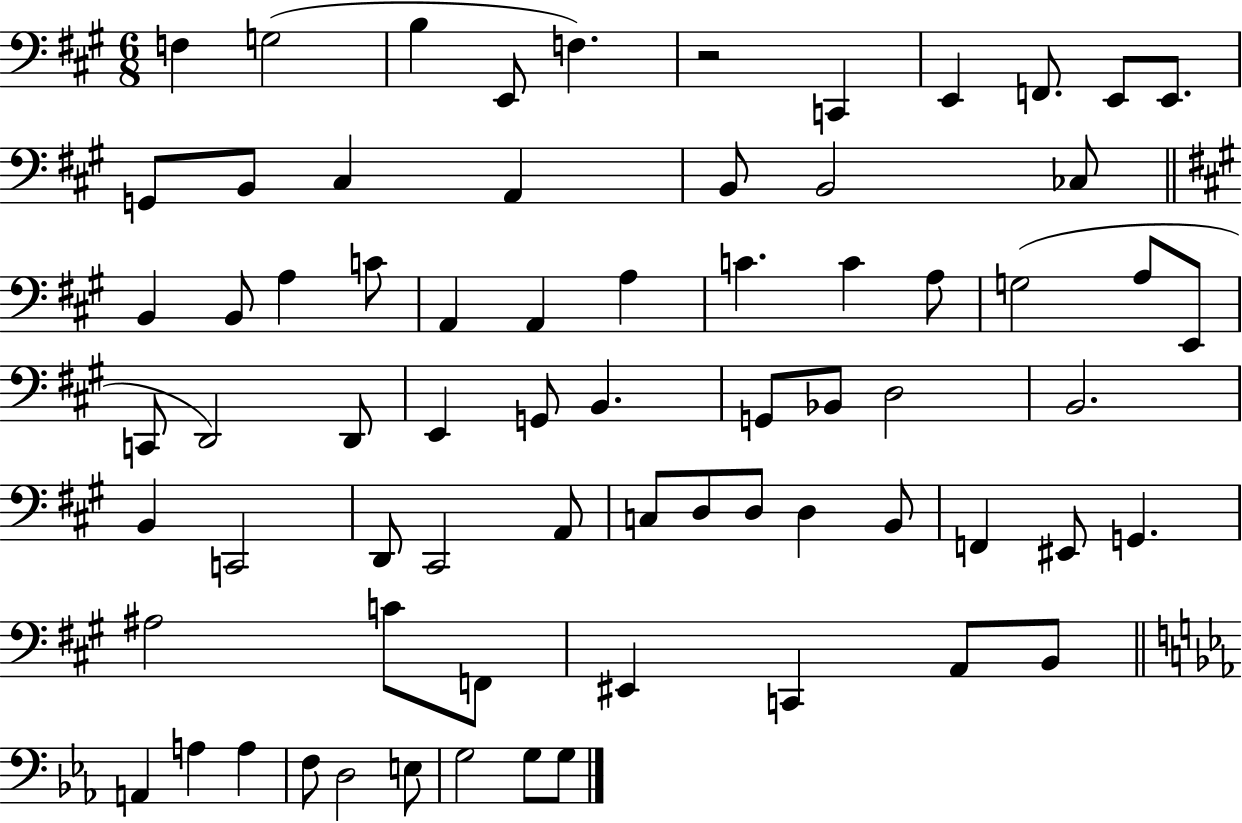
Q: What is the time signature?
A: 6/8